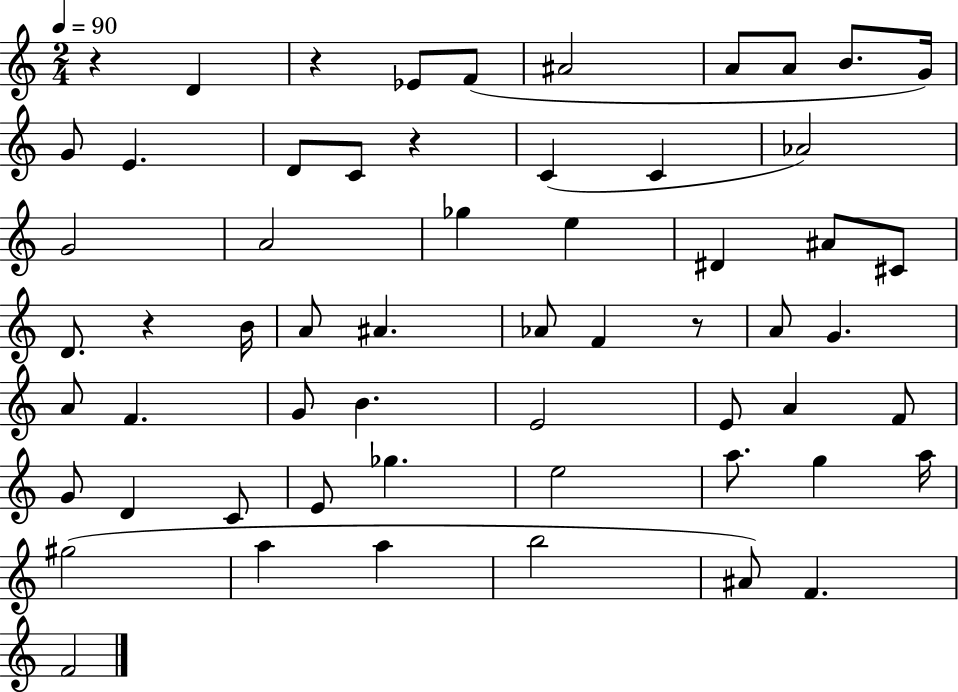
R/q D4/q R/q Eb4/e F4/e A#4/h A4/e A4/e B4/e. G4/s G4/e E4/q. D4/e C4/e R/q C4/q C4/q Ab4/h G4/h A4/h Gb5/q E5/q D#4/q A#4/e C#4/e D4/e. R/q B4/s A4/e A#4/q. Ab4/e F4/q R/e A4/e G4/q. A4/e F4/q. G4/e B4/q. E4/h E4/e A4/q F4/e G4/e D4/q C4/e E4/e Gb5/q. E5/h A5/e. G5/q A5/s G#5/h A5/q A5/q B5/h A#4/e F4/q. F4/h